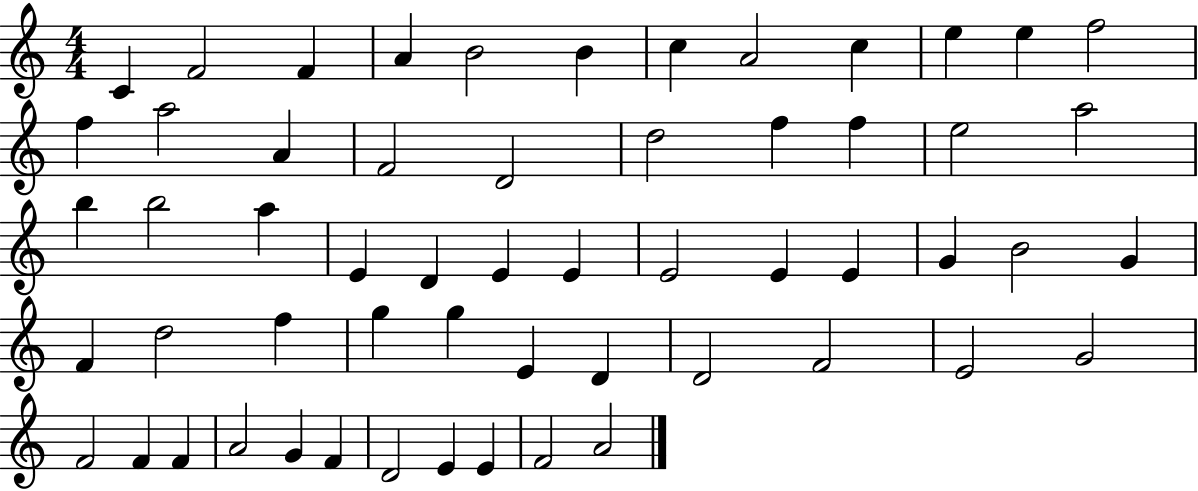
X:1
T:
M:4/4
L:1/8
K:C
C2 F4 F2 | A2 B4 B2 | c2 A4 c2 | e2 e2 f4 |
f2 a4 A2 | F4 D4 | d4 f2 f2 | e4 a4 |
b2 b4 a2 | E2 D2 E2 E2 | E4 E2 E2 | G2 B4 G2 |
F2 d4 f2 | g2 g2 E2 D2 | D4 F4 | E4 G4 |
F4 F2 F2 | A4 G2 F2 | D4 E2 E2 | F4 A4 |]